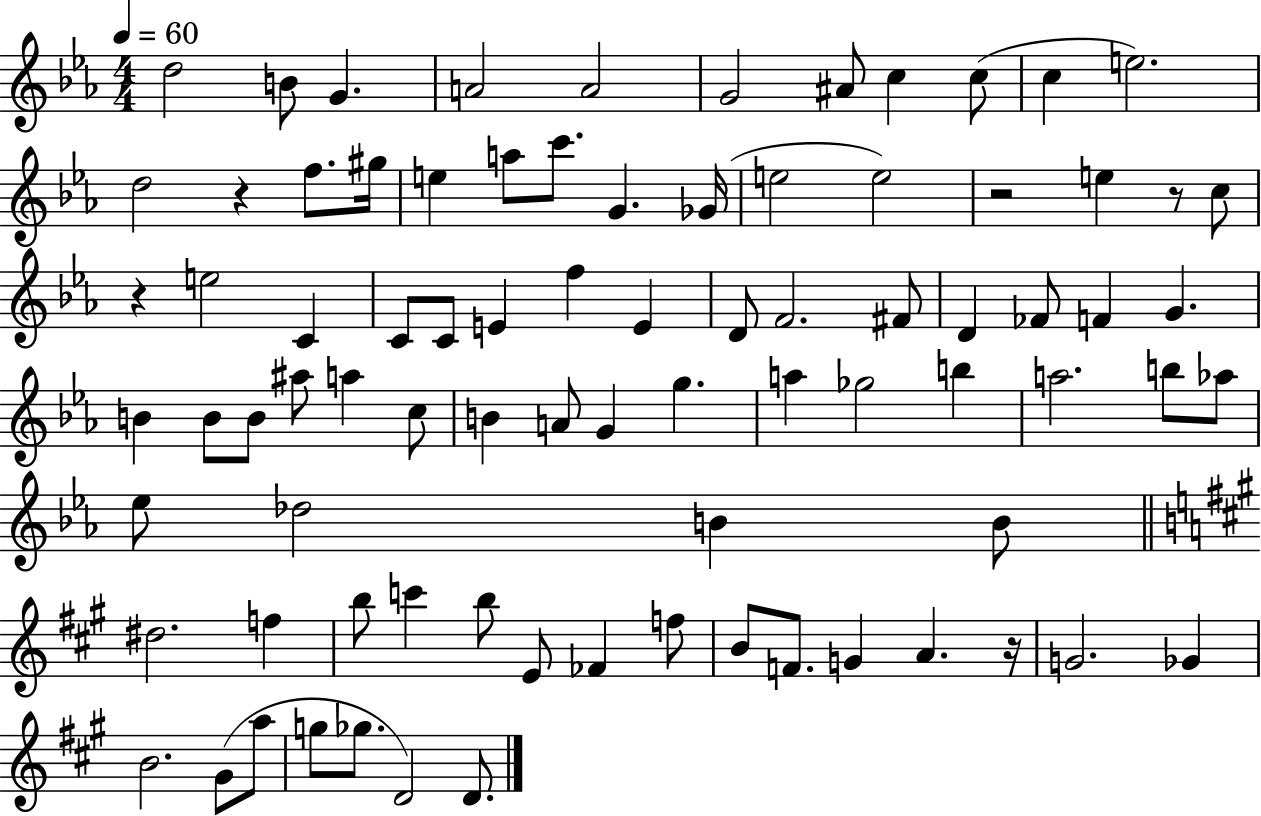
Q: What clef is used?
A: treble